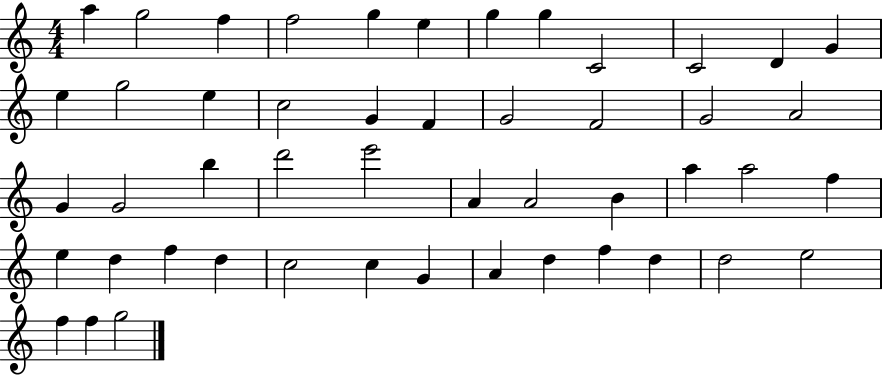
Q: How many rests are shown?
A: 0